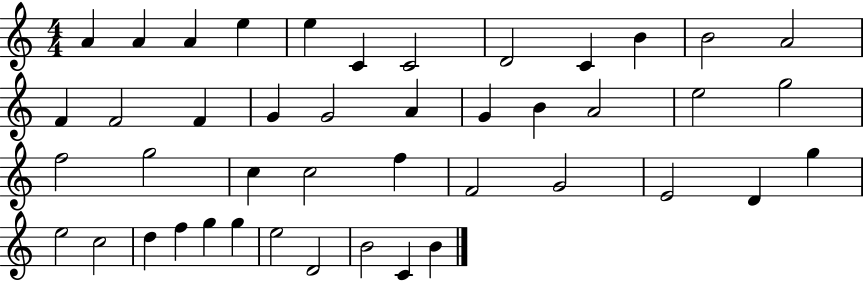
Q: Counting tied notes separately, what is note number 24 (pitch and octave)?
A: F5